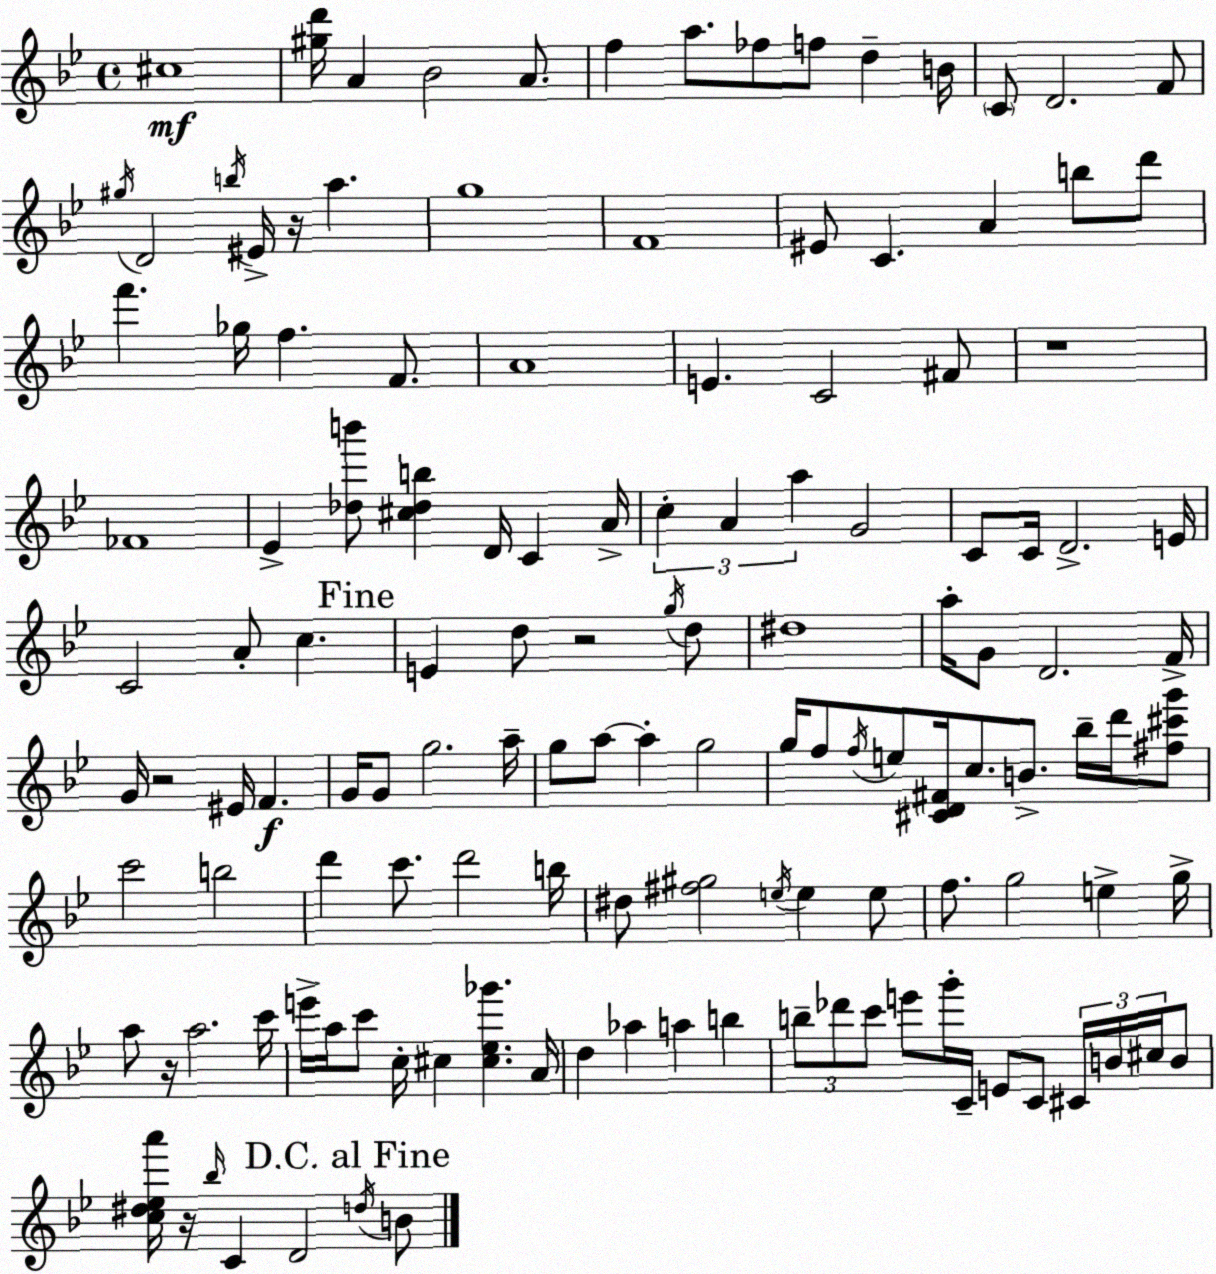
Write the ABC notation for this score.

X:1
T:
M:C
L:1/8
K:Gm
!mf!^c8 | [^gd']/2 A2 B4 A3/2 | f2 a3/2 _f =f !tenuto!d2 =B/2 | C D6 F |
{/^g/2} D4 {/=b/2} !accent!^E/2 z/2 a3 | g8 | F8 | ^E C3 A2 =b d' |
f'3 _g/2 f3 F3/2 | A8 | =E3 C4 ^F | z8 |
_F8 | !accent!E2 [_d=b'] [^c_d=b]2 =D/2 =C2 !accent!A/2 | (3.c2 A2 a2 G4 | C C/2 !accent!D6 =E/2 |
C4 .A c3 "^Fine"| =E2 d z4 {/g/2} d | ^d8 | .a/2 G D6 !accent!F/2 |
G/2 z4 ^E/2 !f!F3 | G/2 G g6 !tenuto!a/2 | g a- .a2 g4 | g/2 f {/f/2} =e [^CD^F]/2 =c3/2 !accent!=B3/2 !tenuto!_b/2 d'/2 [^f^c'g'] |
c'4 =b4 | d'2 c'3/2 d'4 =b/2 | ^d [^f^g]4 {/=e/2} =e2 =e | f3/2 g4 !accent!=e2 !accent!g/2 |
a z/2 a6 c'/2 | !accent!=e'/2 a/2 c' .c/2 ^c2 [^c_e_g']3 A/2 | d2 _a2 =a2 =b2 | (3!tenuto!=b _d' c' =e' .g'/2 !tenuto!C/2 =E C (3^C/2 =B/2 ^c/2 =B |
[c^dea']/2 z/2 {b/2} C2 =D4 {/=d/2} =B "^D.C. al Fine"|]